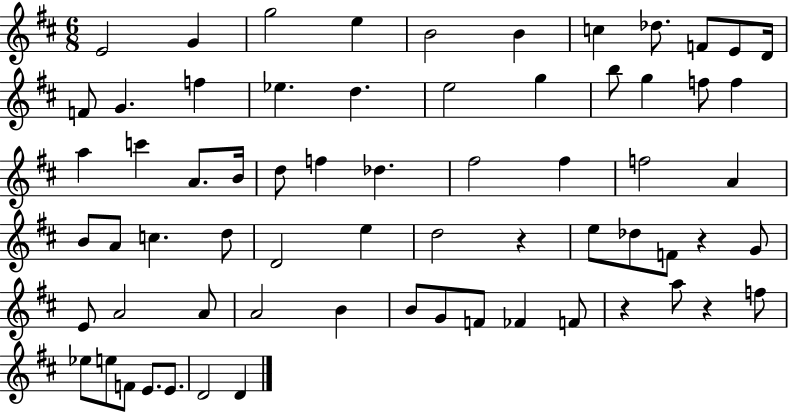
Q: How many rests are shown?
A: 4